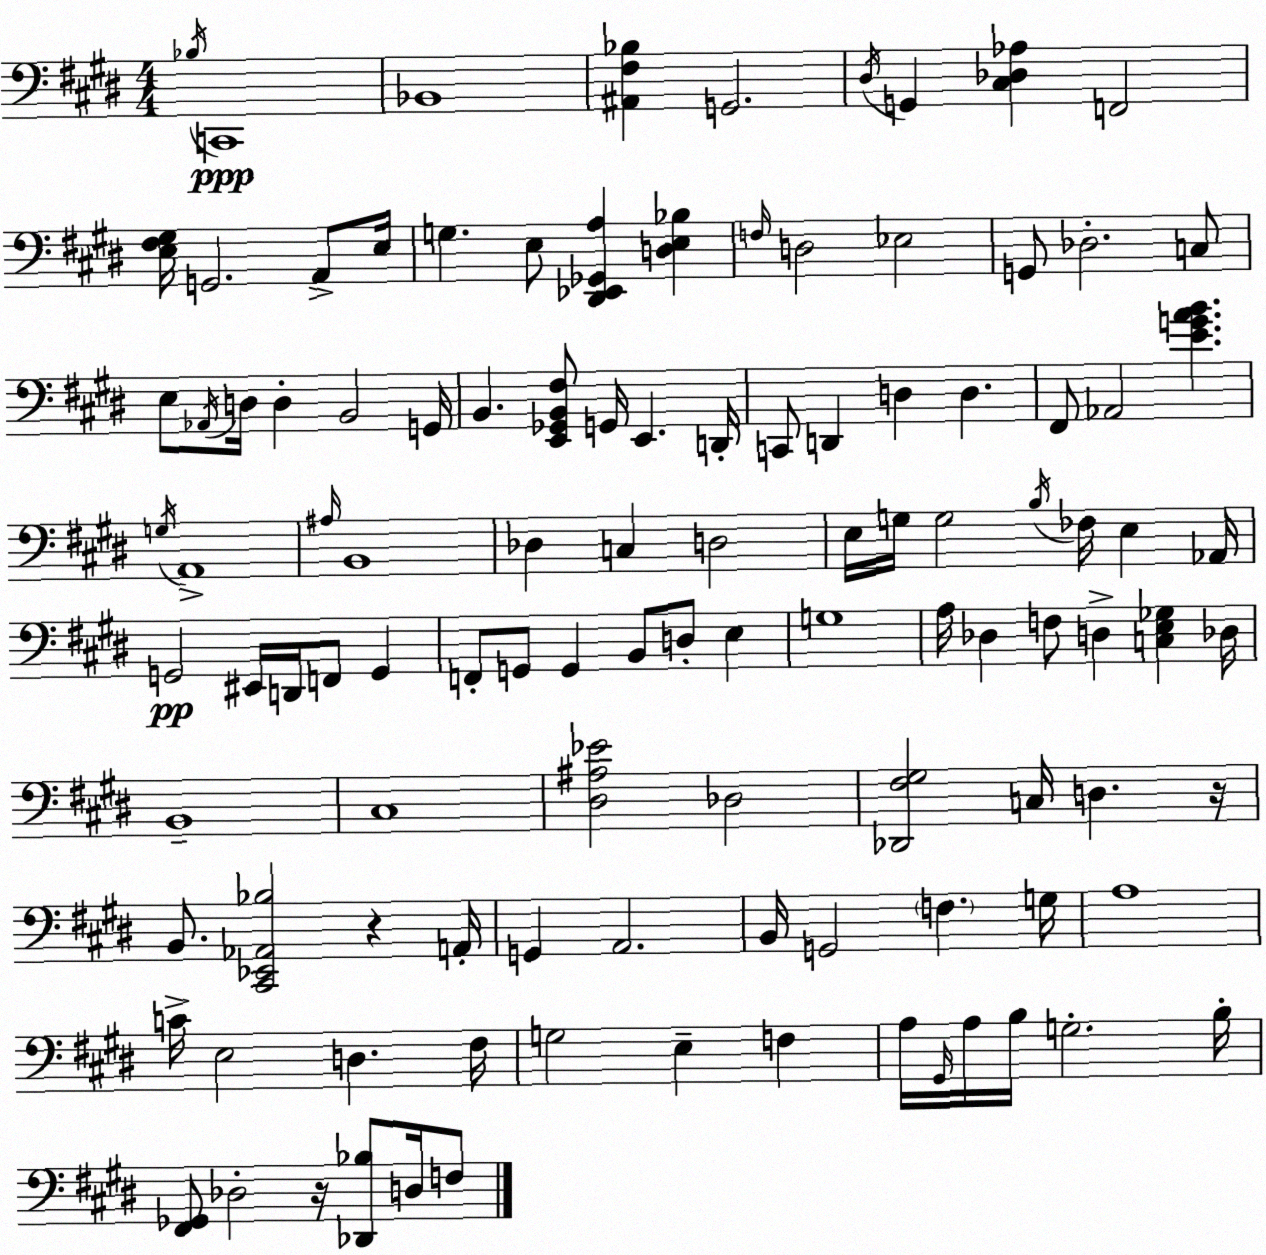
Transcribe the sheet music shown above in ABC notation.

X:1
T:
M:4/4
L:1/8
K:E clef=bass
{/_B,/2} !ppp!=C,,8 | _B,,8 | [^A,,F,_B,]2 =G,,6 | {/D,/2} =G,,2 [C,_D,_A,]2 =F,,4 |
[E,F,G,]/2 =G,,6 !accent!A,, E,/2 | =G,3 E, [D,,_E,,_G,,A,]2 [=D,=E,_B,]2 | {=F,/2} =D,4 _E,4 | =G,, ._D,6 =C, |
E, {/_A,,/2} =D,/2 .=D,2 B,,4 =G,,/2 | B,,3 [E,,_G,,B,,F,] =G,,/2 E,,3 .=D,,/2 | =C,, =D,,2 =D,2 =D,3 | F,, _A,,4 [E=G=AB]3 |
{/=G,/2} !accent!A,,8 | {^A,/2} B,,8 | _D,2 =C,2 =D,4 | E,/2 =G,/2 =G,4 {/B,/2} _F,/2 E,2 _A,,/2 |
!pp!=G,,4 ^E,,/2 =D,,/2 =F,, =G,,2 | .=F,, =G,, =G,,2 B,, .=D, E,2 | =G,8 | A,/2 _D,2 =F, !accent!=D,2 [=C,E,_G,]2 _D,/2 |
!tenuto!B,,8 | C,8 | [D,^A,_E]4 _D,4 | [_D,,F,G,]4 =C,/2 =D,3 z/2 |
B,,3/2 [C,,_E,,_A,,_B,]4 z2 .=A,,/2 | =G,,2 A,,6 | B,,/2 =G,,4 =F,3 =G,/2 | A,8 |
!accent!=C/2 E,4 =D,3 F,/2 | =G,4 !tenuto!E,2 =F,2 | A,/2 {G,,/2} A,/2 B,/2 .=G,6 .B,/2 | [F,,_G,,] ._D,4 z/2 [_D,,_B,] =D,/2 =F, |]